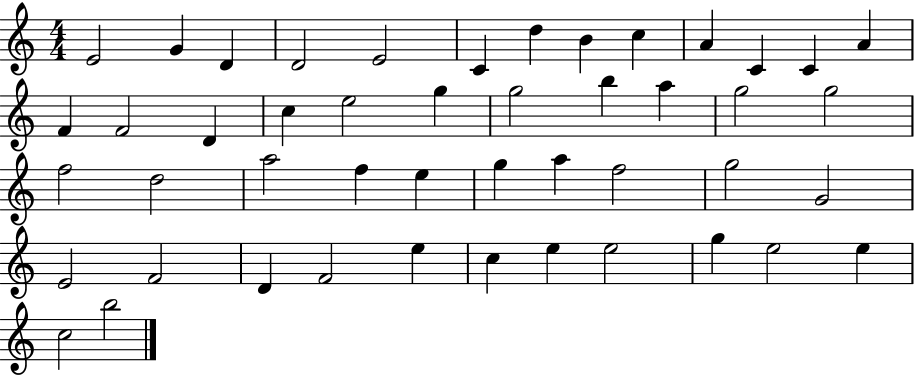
E4/h G4/q D4/q D4/h E4/h C4/q D5/q B4/q C5/q A4/q C4/q C4/q A4/q F4/q F4/h D4/q C5/q E5/h G5/q G5/h B5/q A5/q G5/h G5/h F5/h D5/h A5/h F5/q E5/q G5/q A5/q F5/h G5/h G4/h E4/h F4/h D4/q F4/h E5/q C5/q E5/q E5/h G5/q E5/h E5/q C5/h B5/h